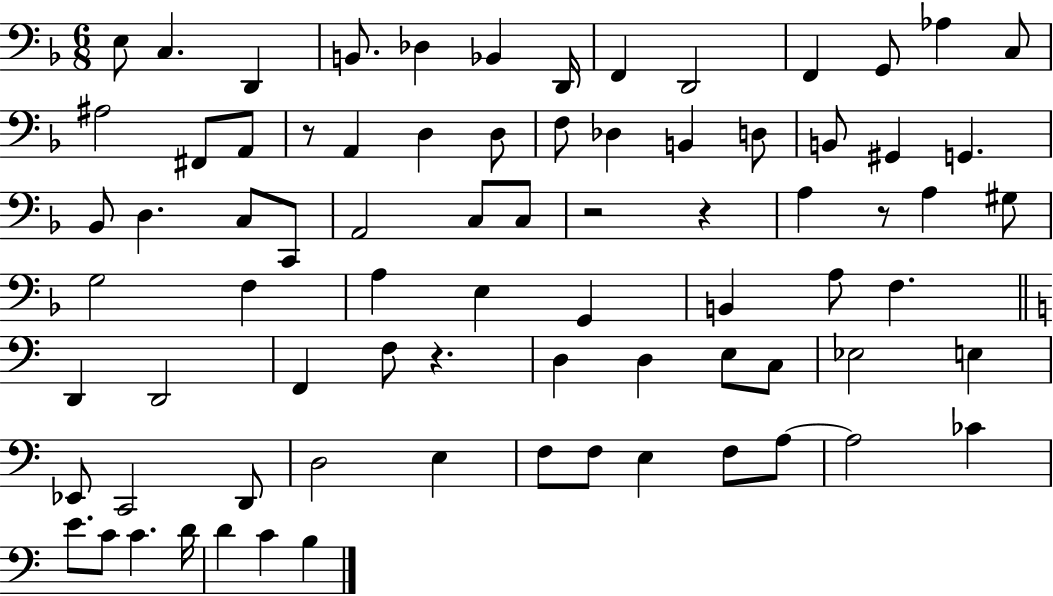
E3/e C3/q. D2/q B2/e. Db3/q Bb2/q D2/s F2/q D2/h F2/q G2/e Ab3/q C3/e A#3/h F#2/e A2/e R/e A2/q D3/q D3/e F3/e Db3/q B2/q D3/e B2/e G#2/q G2/q. Bb2/e D3/q. C3/e C2/e A2/h C3/e C3/e R/h R/q A3/q R/e A3/q G#3/e G3/h F3/q A3/q E3/q G2/q B2/q A3/e F3/q. D2/q D2/h F2/q F3/e R/q. D3/q D3/q E3/e C3/e Eb3/h E3/q Eb2/e C2/h D2/e D3/h E3/q F3/e F3/e E3/q F3/e A3/e A3/h Cb4/q E4/e. C4/e C4/q. D4/s D4/q C4/q B3/q